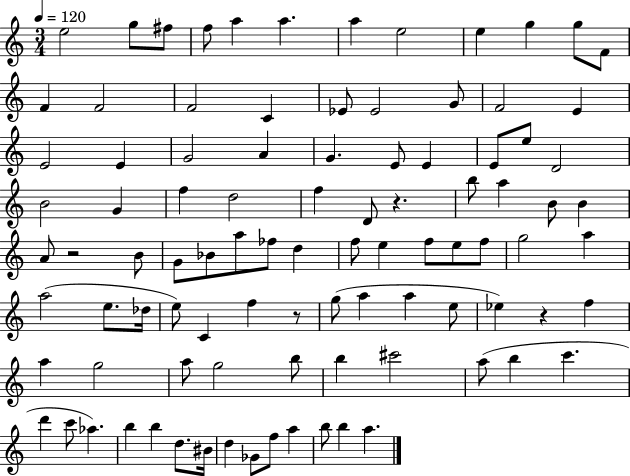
{
  \clef treble
  \numericTimeSignature
  \time 3/4
  \key c \major
  \tempo 4 = 120
  e''2 g''8 fis''8 | f''8 a''4 a''4. | a''4 e''2 | e''4 g''4 g''8 f'8 | \break f'4 f'2 | f'2 c'4 | ees'8 ees'2 g'8 | f'2 e'4 | \break e'2 e'4 | g'2 a'4 | g'4. e'8 e'4 | e'8 e''8 d'2 | \break b'2 g'4 | f''4 d''2 | f''4 d'8 r4. | b''8 a''4 b'8 b'4 | \break a'8 r2 b'8 | g'8 bes'8 a''8 fes''8 d''4 | f''8 e''4 f''8 e''8 f''8 | g''2 a''4 | \break a''2( e''8. des''16 | e''8) c'4 f''4 r8 | g''8( a''4 a''4 e''8 | ees''4) r4 f''4 | \break a''4 g''2 | a''8 g''2 b''8 | b''4 cis'''2 | a''8( b''4 c'''4. | \break d'''4 c'''8 aes''4.) | b''4 b''4 d''8. bis'16 | d''4 ges'8 f''8 a''4 | b''8 b''4 a''4. | \break \bar "|."
}